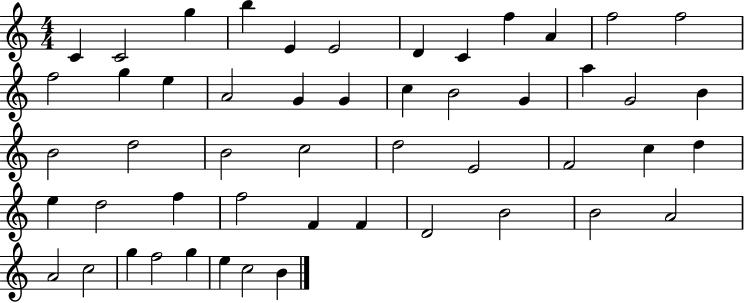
{
  \clef treble
  \numericTimeSignature
  \time 4/4
  \key c \major
  c'4 c'2 g''4 | b''4 e'4 e'2 | d'4 c'4 f''4 a'4 | f''2 f''2 | \break f''2 g''4 e''4 | a'2 g'4 g'4 | c''4 b'2 g'4 | a''4 g'2 b'4 | \break b'2 d''2 | b'2 c''2 | d''2 e'2 | f'2 c''4 d''4 | \break e''4 d''2 f''4 | f''2 f'4 f'4 | d'2 b'2 | b'2 a'2 | \break a'2 c''2 | g''4 f''2 g''4 | e''4 c''2 b'4 | \bar "|."
}